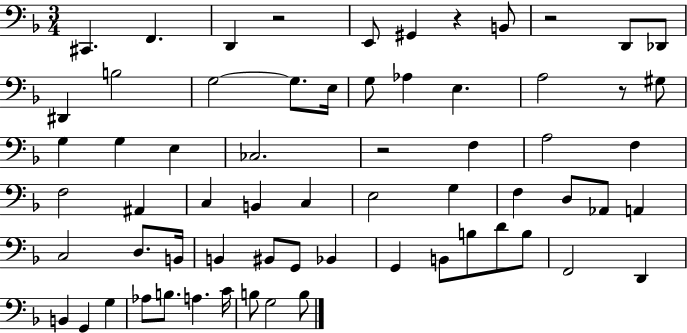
{
  \clef bass
  \numericTimeSignature
  \time 3/4
  \key f \major
  cis,4. f,4. | d,4 r2 | e,8 gis,4 r4 b,8 | r2 d,8 des,8 | \break dis,4 b2 | g2~ g8. e16 | g8 aes4 e4. | a2 r8 gis8 | \break g4 g4 e4 | ces2. | r2 f4 | a2 f4 | \break f2 ais,4 | c4 b,4 c4 | e2 g4 | f4 d8 aes,8 a,4 | \break c2 d8. b,16 | b,4 bis,8 g,8 bes,4 | g,4 b,8 b8 d'8 b8 | f,2 d,4 | \break b,4 g,4 g4 | aes8 b8. a4. c'16 | b8 g2 b8 | \bar "|."
}